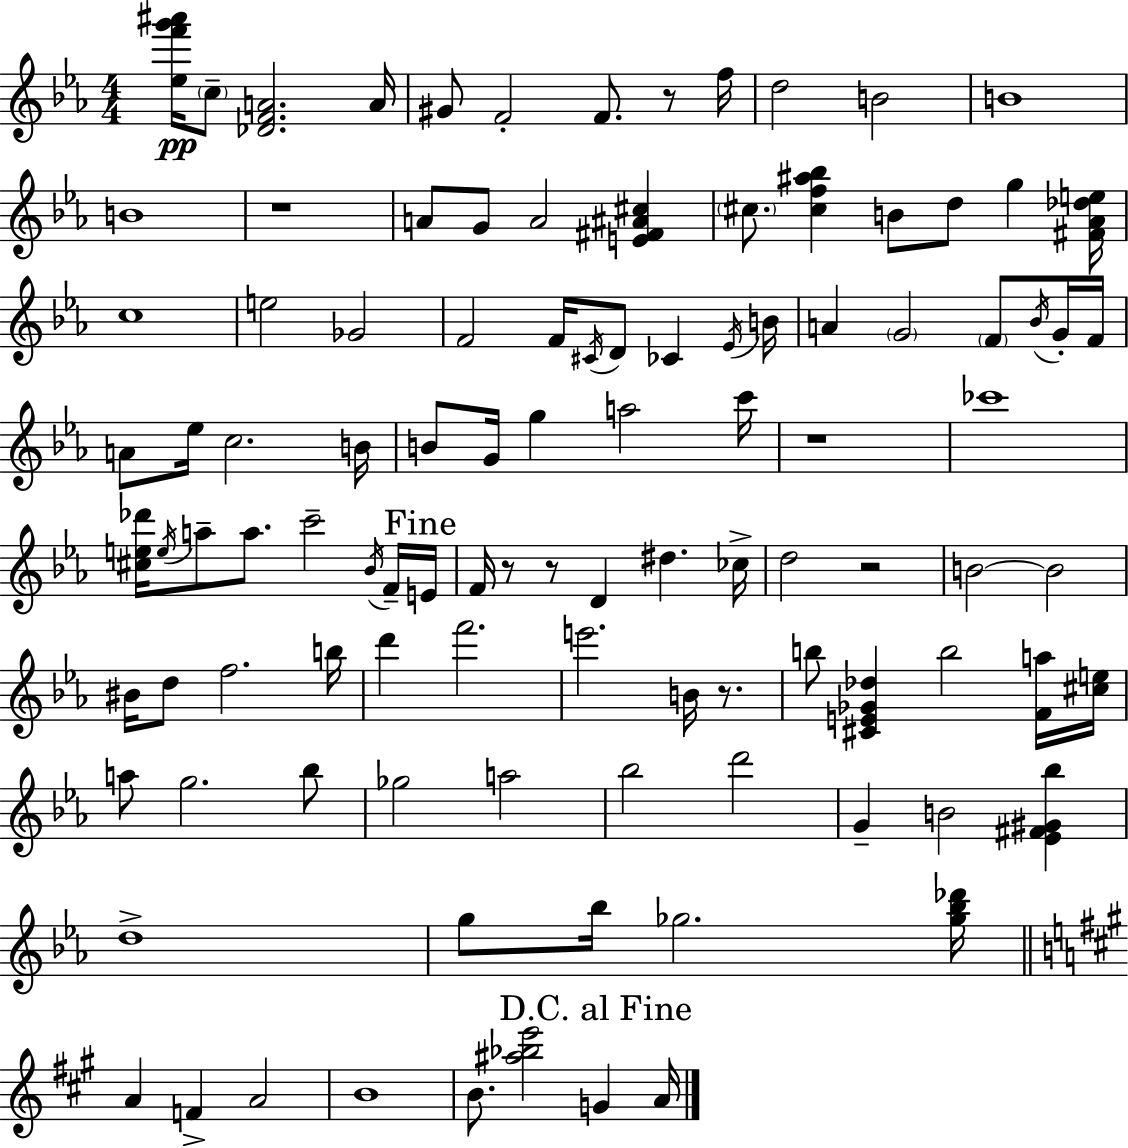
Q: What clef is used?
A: treble